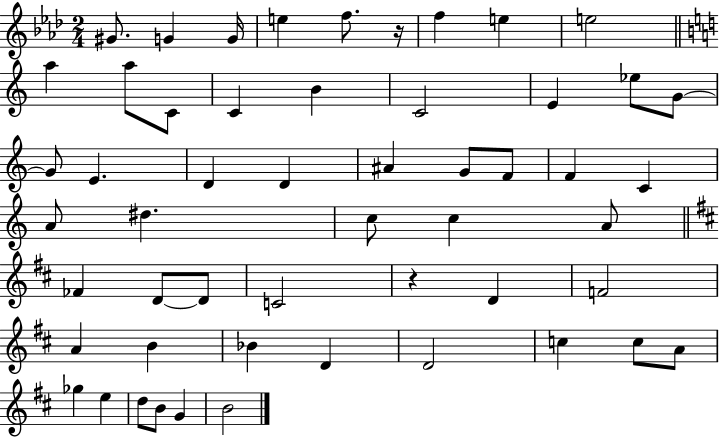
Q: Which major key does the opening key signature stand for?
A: Ab major